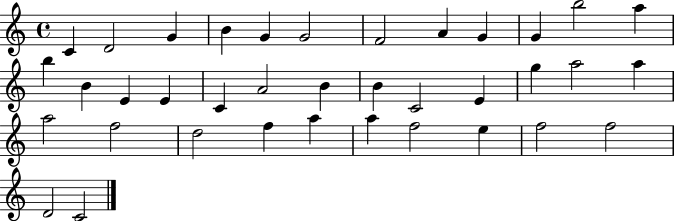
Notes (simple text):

C4/q D4/h G4/q B4/q G4/q G4/h F4/h A4/q G4/q G4/q B5/h A5/q B5/q B4/q E4/q E4/q C4/q A4/h B4/q B4/q C4/h E4/q G5/q A5/h A5/q A5/h F5/h D5/h F5/q A5/q A5/q F5/h E5/q F5/h F5/h D4/h C4/h